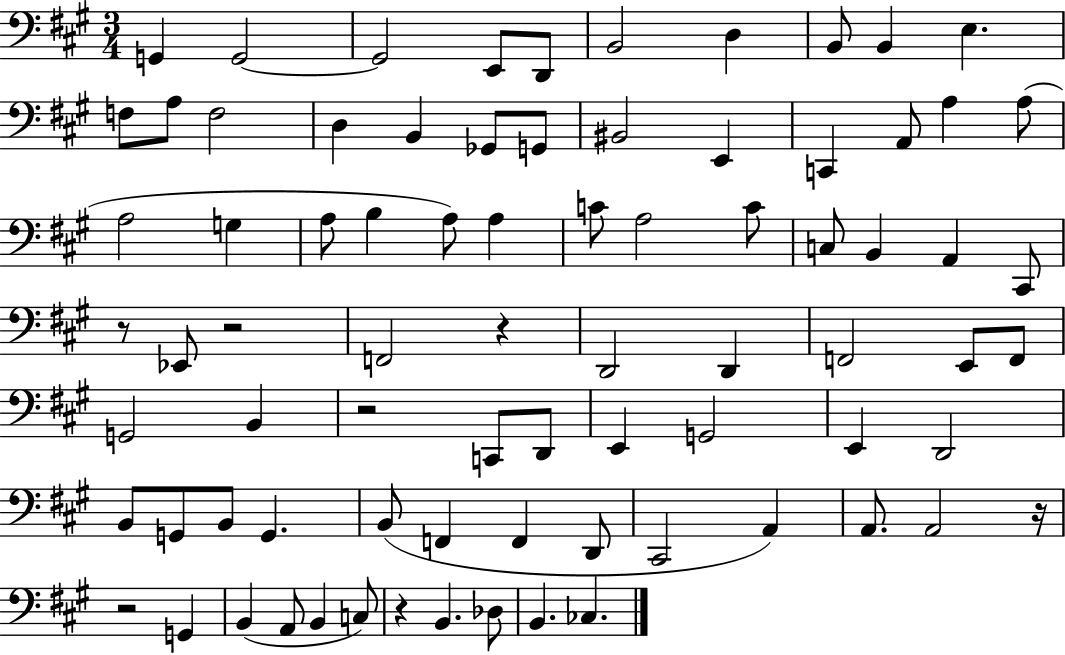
{
  \clef bass
  \numericTimeSignature
  \time 3/4
  \key a \major
  g,4 g,2~ | g,2 e,8 d,8 | b,2 d4 | b,8 b,4 e4. | \break f8 a8 f2 | d4 b,4 ges,8 g,8 | bis,2 e,4 | c,4 a,8 a4 a8( | \break a2 g4 | a8 b4 a8) a4 | c'8 a2 c'8 | c8 b,4 a,4 cis,8 | \break r8 ees,8 r2 | f,2 r4 | d,2 d,4 | f,2 e,8 f,8 | \break g,2 b,4 | r2 c,8 d,8 | e,4 g,2 | e,4 d,2 | \break b,8 g,8 b,8 g,4. | b,8( f,4 f,4 d,8 | cis,2 a,4) | a,8. a,2 r16 | \break r2 g,4 | b,4( a,8 b,4 c8) | r4 b,4. des8 | b,4. ces4. | \break \bar "|."
}